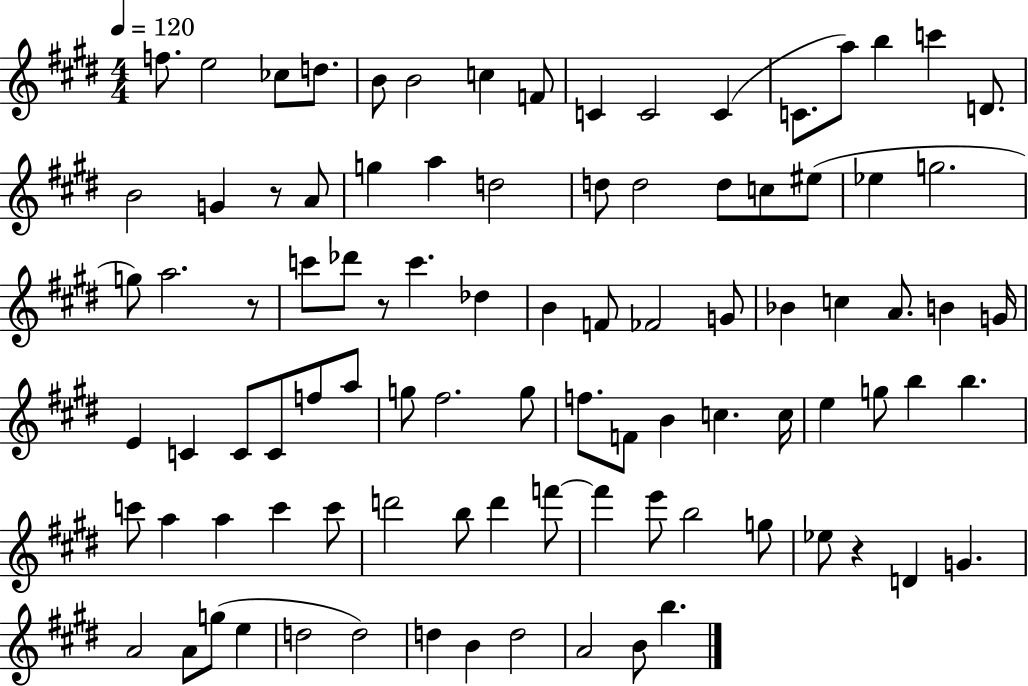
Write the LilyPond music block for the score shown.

{
  \clef treble
  \numericTimeSignature
  \time 4/4
  \key e \major
  \tempo 4 = 120
  f''8. e''2 ces''8 d''8. | b'8 b'2 c''4 f'8 | c'4 c'2 c'4( | c'8. a''8) b''4 c'''4 d'8. | \break b'2 g'4 r8 a'8 | g''4 a''4 d''2 | d''8 d''2 d''8 c''8 eis''8( | ees''4 g''2. | \break g''8) a''2. r8 | c'''8 des'''8 r8 c'''4. des''4 | b'4 f'8 fes'2 g'8 | bes'4 c''4 a'8. b'4 g'16 | \break e'4 c'4 c'8 c'8 f''8 a''8 | g''8 fis''2. g''8 | f''8. f'8 b'4 c''4. c''16 | e''4 g''8 b''4 b''4. | \break c'''8 a''4 a''4 c'''4 c'''8 | d'''2 b''8 d'''4 f'''8~ | f'''4 e'''8 b''2 g''8 | ees''8 r4 d'4 g'4. | \break a'2 a'8 g''8( e''4 | d''2 d''2) | d''4 b'4 d''2 | a'2 b'8 b''4. | \break \bar "|."
}